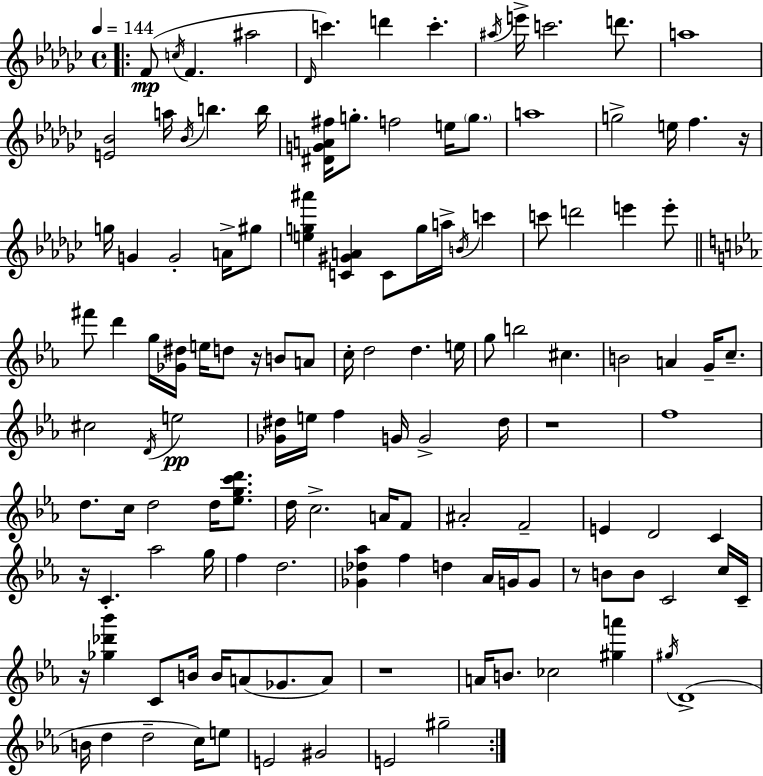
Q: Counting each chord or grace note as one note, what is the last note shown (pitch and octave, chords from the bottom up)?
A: G#5